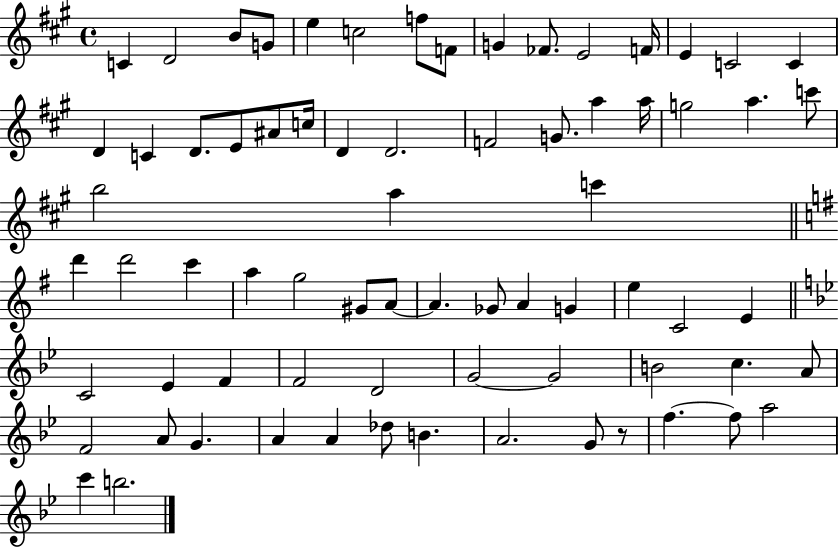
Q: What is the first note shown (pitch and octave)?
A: C4